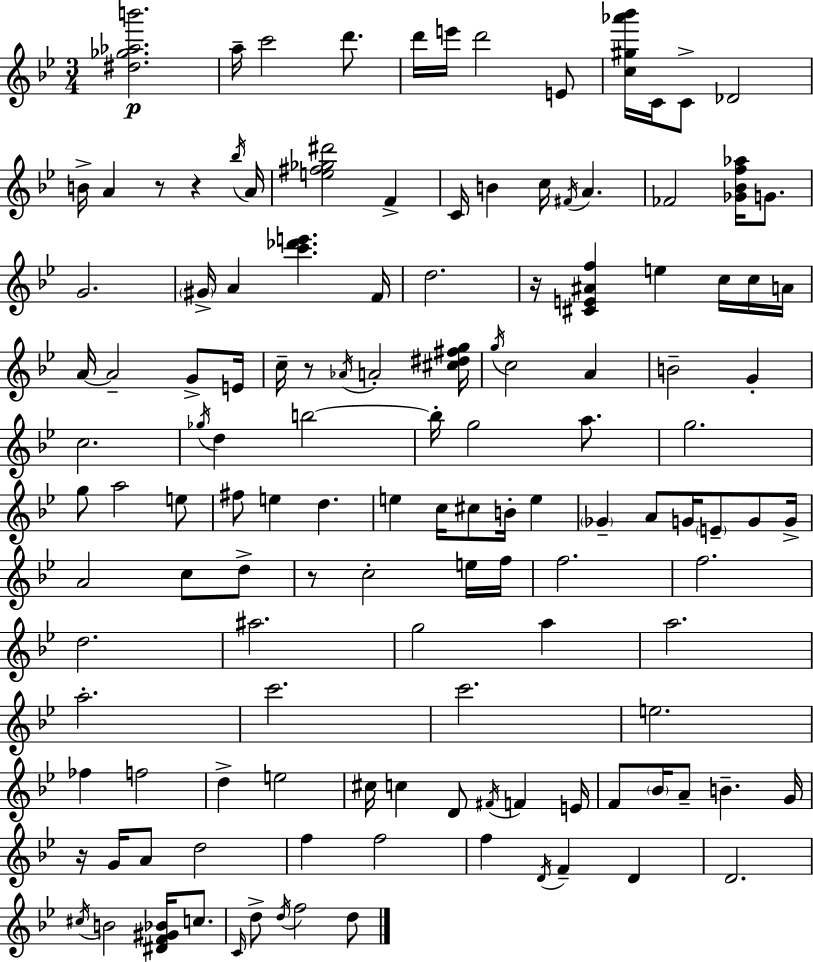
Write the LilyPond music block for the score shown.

{
  \clef treble
  \numericTimeSignature
  \time 3/4
  \key g \minor
  <dis'' ges'' aes'' b'''>2.\p | a''16-- c'''2 d'''8. | d'''16 e'''16 d'''2 e'8 | <c'' gis'' aes''' bes'''>16 c'16 c'8-> des'2 | \break b'16-> a'4 r8 r4 \acciaccatura { bes''16 } a'16 | <e'' fis'' ges'' dis'''>2 f'4-> | c'16 b'4 c''16 \acciaccatura { fis'16 } a'4. | fes'2 <ges' bes' f'' aes''>16 g'8. | \break g'2. | \parenthesize gis'16-> a'4 <c''' des''' e'''>4. f'16 | d''2. | r16 <cis' e' ais' f''>4 e''4 c''16 c''16 a'16 | \break a'16~ a'2-- g'8-> e'16 | c''16-- r8 \acciaccatura { aes'16 } a'2-. <cis'' dis'' fis'' g''>16 | \acciaccatura { g''16 } c''2 a'4 | b'2-- g'4-. | \break c''2. | \acciaccatura { ges''16 } d''4 b''2~ | b''16-. g''2 a''8. | g''2. | \break g''8 a''2 e''8 | fis''8 e''4 d''4. | e''4 c''16 cis''8 b'16-. e''4 | \parenthesize ges'4-- a'8 g'16 \parenthesize e'8-- g'8 g'16-> | \break a'2 c''8 d''8-> | r8 c''2-. e''16 f''16 | f''2. | f''2. | \break d''2. | ais''2. | g''2 a''4 | a''2. | \break a''2.-. | c'''2. | c'''2. | e''2. | \break fes''4 f''2 | d''4-> e''2 | cis''16 c''4 d'8 \acciaccatura { fis'16 } f'4 e'16 | f'8 \parenthesize bes'16 a'8-- b'4.-- g'16 | \break r16 g'16 a'8 d''2 | f''4 f''2 | f''4 \acciaccatura { d'16 } f'4-- d'4 | d'2. | \break \acciaccatura { cis''16 } b'2 <dis' f' gis' bes'>16 c''8. | \grace { c'16 } d''8-> \acciaccatura { d''16 } f''2 d''8 | \bar "|."
}